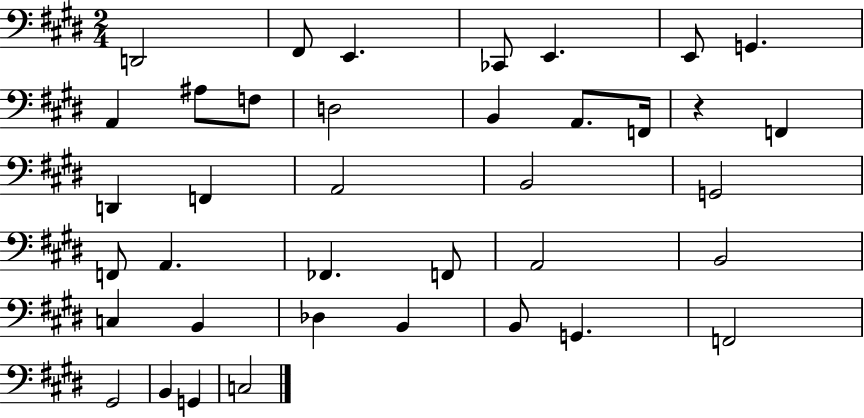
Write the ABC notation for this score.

X:1
T:
M:2/4
L:1/8
K:E clef=bass
=D,,4 | F,, E,,3 | _C,, E,,3 | E,, =G,,3 |
A,,2 ^A, =F, | =D,4 | B,,2 A,,3/2 =F,,/2 | z2 =F,,2 |
=D,,2 =F,,2 | A,,4 | B,,4 | =G,,4 |
=F,, A,,3 | _F,,3 =F,, | A,,4 | B,,4 |
=C,2 B,,2 | _D,2 B,,2 | B,, =G,,3 | =F,,4 |
G,,4 | B,,2 =G,,2 | =C,4 |]